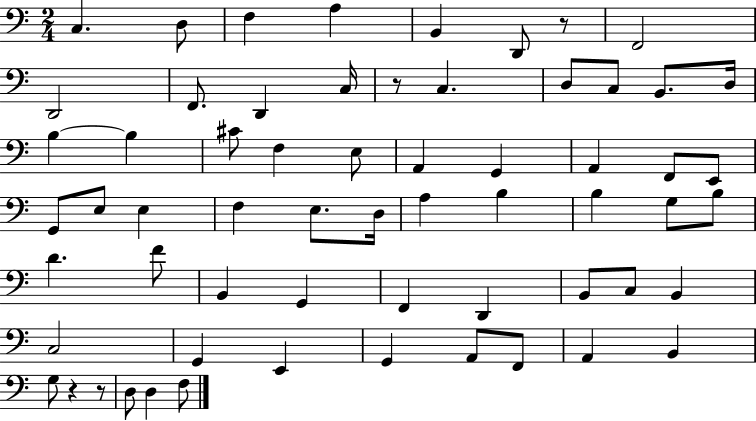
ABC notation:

X:1
T:
M:2/4
L:1/8
K:C clef=bass
C,3 D, | F,2 A,2 | B,,2 D,, z | F,,4 |
D,,4 | F,,3/2 D,,2 C,/2 | z C,3 | D, C, B,,3/2 D,/2 |
B,2- B,2 | ^C F,2 E, | A,,2 G,,2 | A,,2 F,, E,, |
G,, E, E,2 | F,2 E,3/2 D,/2 | A,2 B,2 | B,2 G, B, |
D3 F | B,,2 G,,2 | F,,2 D,,2 | B,, C, B,,2 |
C,4 | G,,2 E,,2 | G,,2 A,, F,, | A,,2 B,,2 |
G, z2 z | D, D,2 F, |]